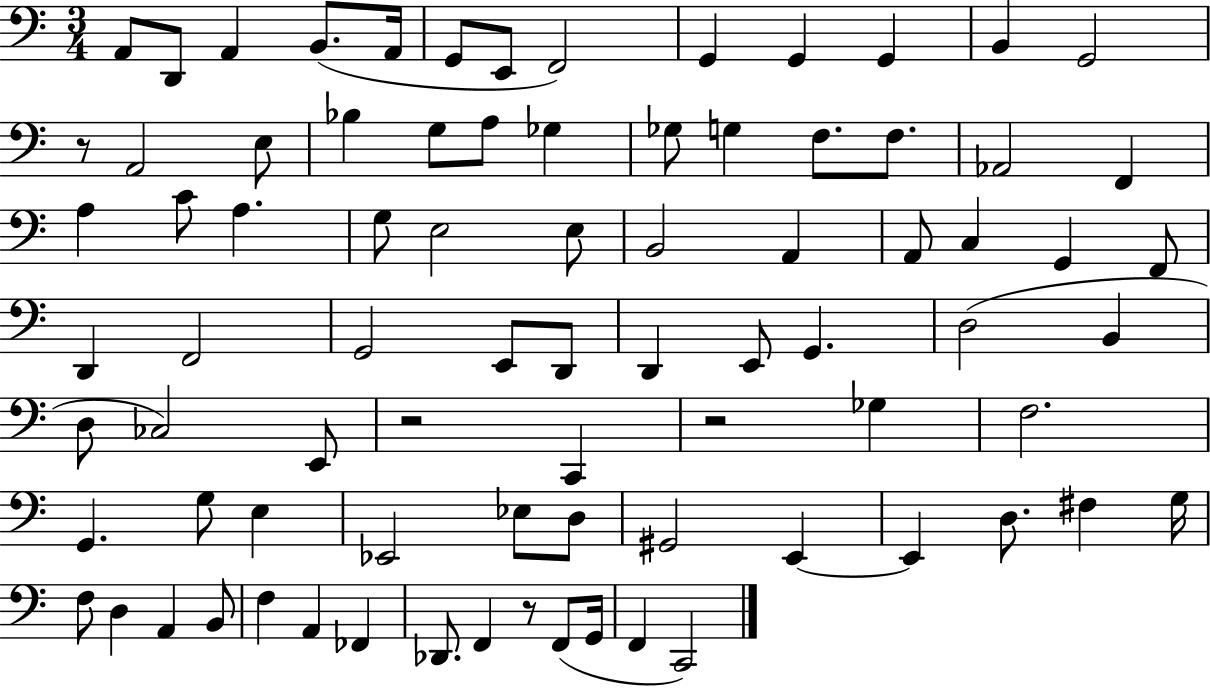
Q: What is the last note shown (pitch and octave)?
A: C2